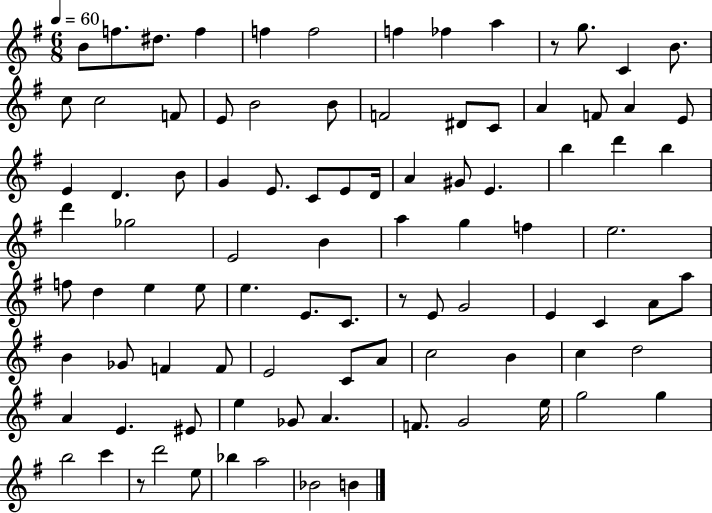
X:1
T:
M:6/8
L:1/8
Q:1/4=60
K:G
B =f3/2 ^d3/2 =f2 | =f2 =f4 | =f2 _f2 a2 | z g3/2 C2 B3/2 |
c c4 =F | E B4 B | =F4 ^D C | A2 =F A2 E |
E2 D3 B | G2 E3/2 C E D/2 | A2 ^G E3 | b2 d'2 b2 |
d'2 _g4 | E4 B2 | a2 g2 =f2 | e6 |
=f d2 e2 e | e3 E3/2 C3/2 | z E G4 | E2 C2 A a |
B2 _G =F2 =F | E4 C A | c4 B2 | c2 d4 |
A2 E3 ^E | e2 _G A3 | =F3/2 G4 e/2 | g4 g2 |
b4 c'2 | z d'4 e | _b2 a4 | _B4 =B2 |]